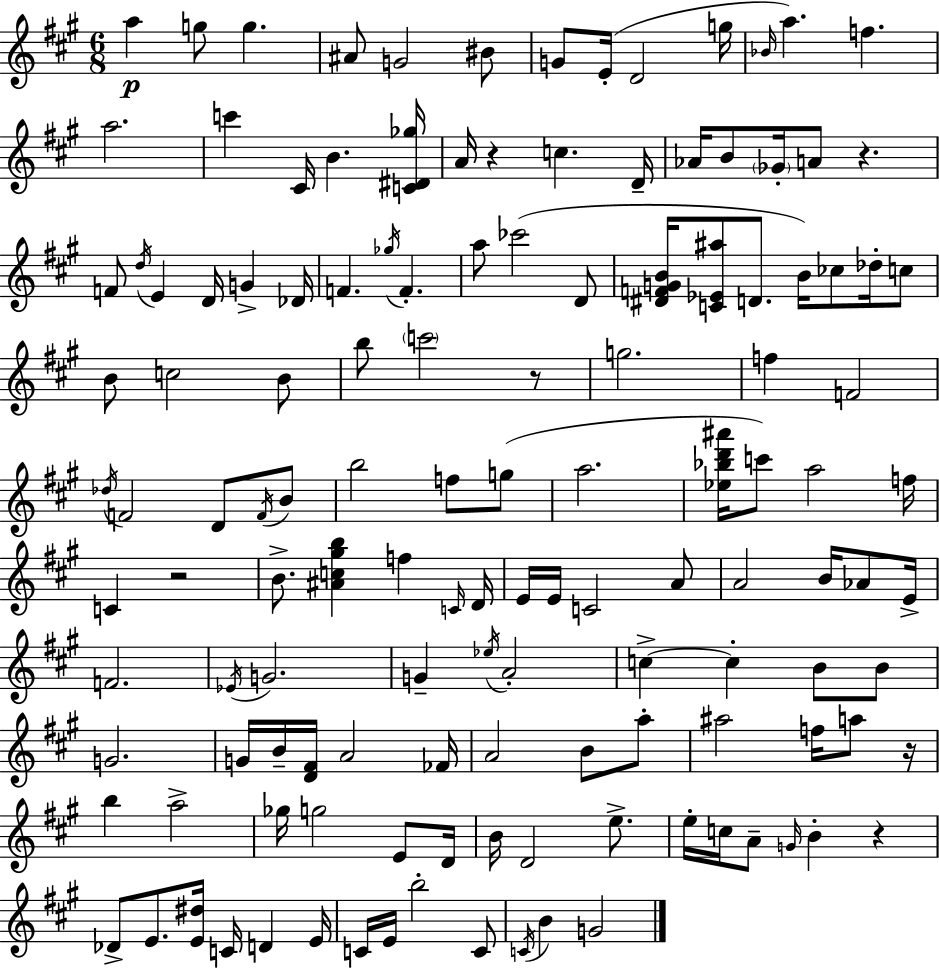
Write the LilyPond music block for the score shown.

{
  \clef treble
  \numericTimeSignature
  \time 6/8
  \key a \major
  a''4\p g''8 g''4. | ais'8 g'2 bis'8 | g'8 e'16-.( d'2 g''16 | \grace { bes'16 }) a''4. f''4. | \break a''2. | c'''4 cis'16 b'4. <c' dis' ges''>16 | a'16 r4 c''4. d'16-- | aes'16 b'8 \parenthesize ges'16-. a'8 r4. | \break f'8 \acciaccatura { d''16 } e'4 d'16 g'4-> des'16 | f'4. \acciaccatura { ges''16 } f'4.-. | a''8 ces'''2( d'8 | <dis' f' g' b'>16 <c' ees' ais''>8 d'8. b'16) ces''8 des''16-. c''8 | \break b'8 c''2 b'8 | b''8 \parenthesize c'''2 r8 | g''2. | f''4 f'2 | \break \acciaccatura { des''16 } f'2 d'8 \acciaccatura { f'16 } b'8 | b''2 f''8 g''8( | a''2. | <ees'' bes'' d''' ais'''>16 c'''8) a''2 f''16 | \break c'4 r2 | b'8.-> <ais' c'' gis'' b''>4 f''4 \grace { c'16 } d'16 | e'16 e'16 c'2 a'8 | a'2 b'16 aes'8 e'16-> | \break f'2. | \acciaccatura { ees'16 } g'2. | g'4-- \acciaccatura { ees''16 } a'2-. | c''4->~ c''4-. b'8 b'8 | \break g'2. | g'16 b'16-- <d' fis'>16 a'2 fes'16 | a'2 b'8 a''8-. | ais''2 f''16 a''8 r16 | \break b''4 a''2-> | ges''16 g''2 e'8 d'16 | b'16 d'2 e''8.-> | e''16-. c''16 a'8-- \grace { g'16 } b'4-. r4 | \break des'8-> e'8. <e' dis''>16 c'16 d'4 e'16 | c'16 e'16 b''2-. c'8 | \acciaccatura { c'16 } b'4 g'2 | \bar "|."
}